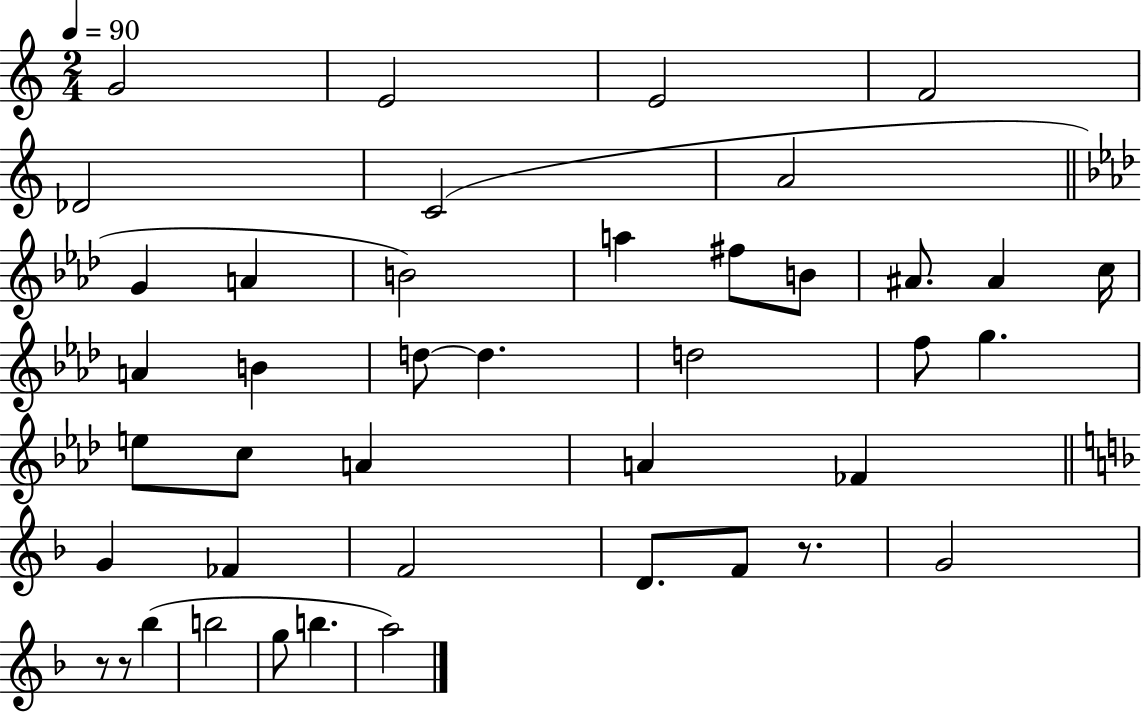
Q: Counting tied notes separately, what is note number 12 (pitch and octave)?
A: F#5